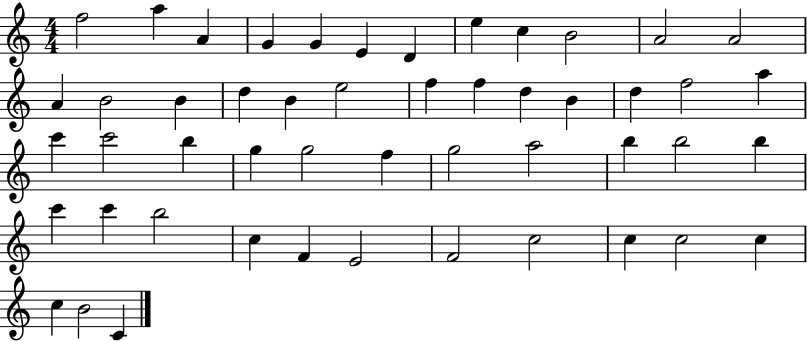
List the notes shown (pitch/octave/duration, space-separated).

F5/h A5/q A4/q G4/q G4/q E4/q D4/q E5/q C5/q B4/h A4/h A4/h A4/q B4/h B4/q D5/q B4/q E5/h F5/q F5/q D5/q B4/q D5/q F5/h A5/q C6/q C6/h B5/q G5/q G5/h F5/q G5/h A5/h B5/q B5/h B5/q C6/q C6/q B5/h C5/q F4/q E4/h F4/h C5/h C5/q C5/h C5/q C5/q B4/h C4/q